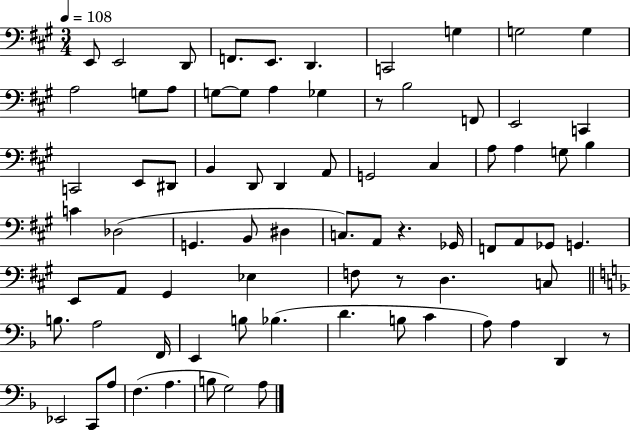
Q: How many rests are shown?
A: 4